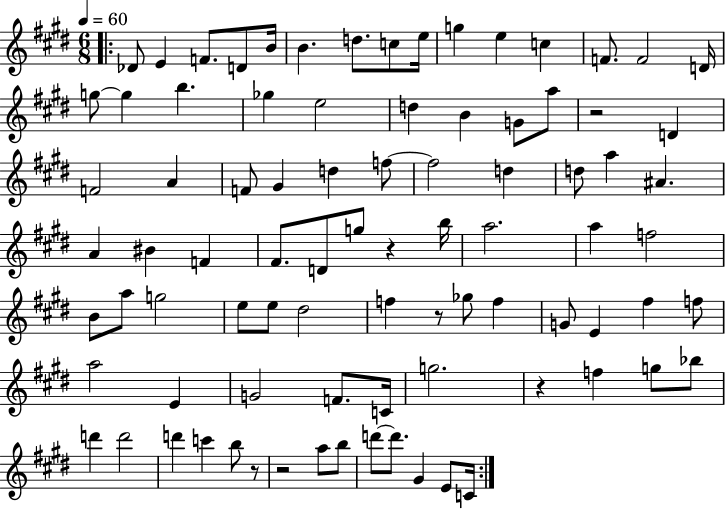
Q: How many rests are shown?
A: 6